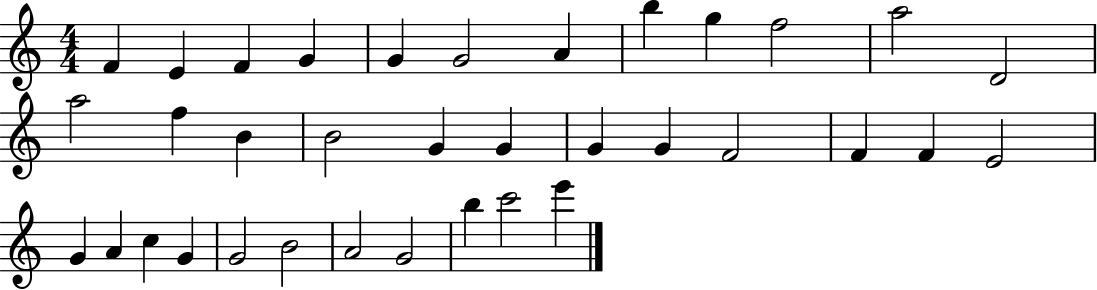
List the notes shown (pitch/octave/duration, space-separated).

F4/q E4/q F4/q G4/q G4/q G4/h A4/q B5/q G5/q F5/h A5/h D4/h A5/h F5/q B4/q B4/h G4/q G4/q G4/q G4/q F4/h F4/q F4/q E4/h G4/q A4/q C5/q G4/q G4/h B4/h A4/h G4/h B5/q C6/h E6/q